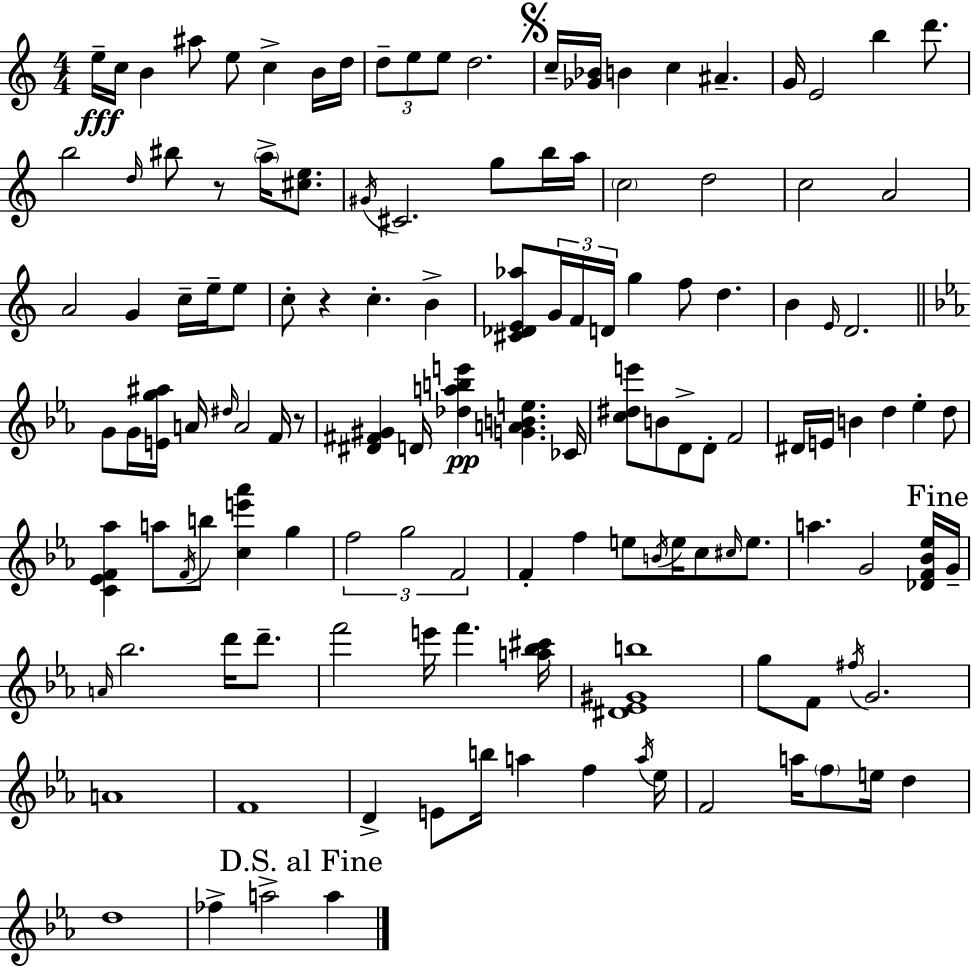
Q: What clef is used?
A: treble